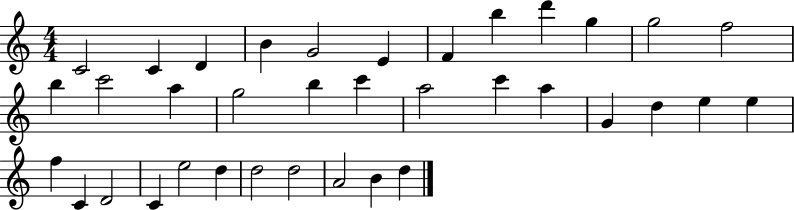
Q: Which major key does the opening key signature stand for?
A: C major